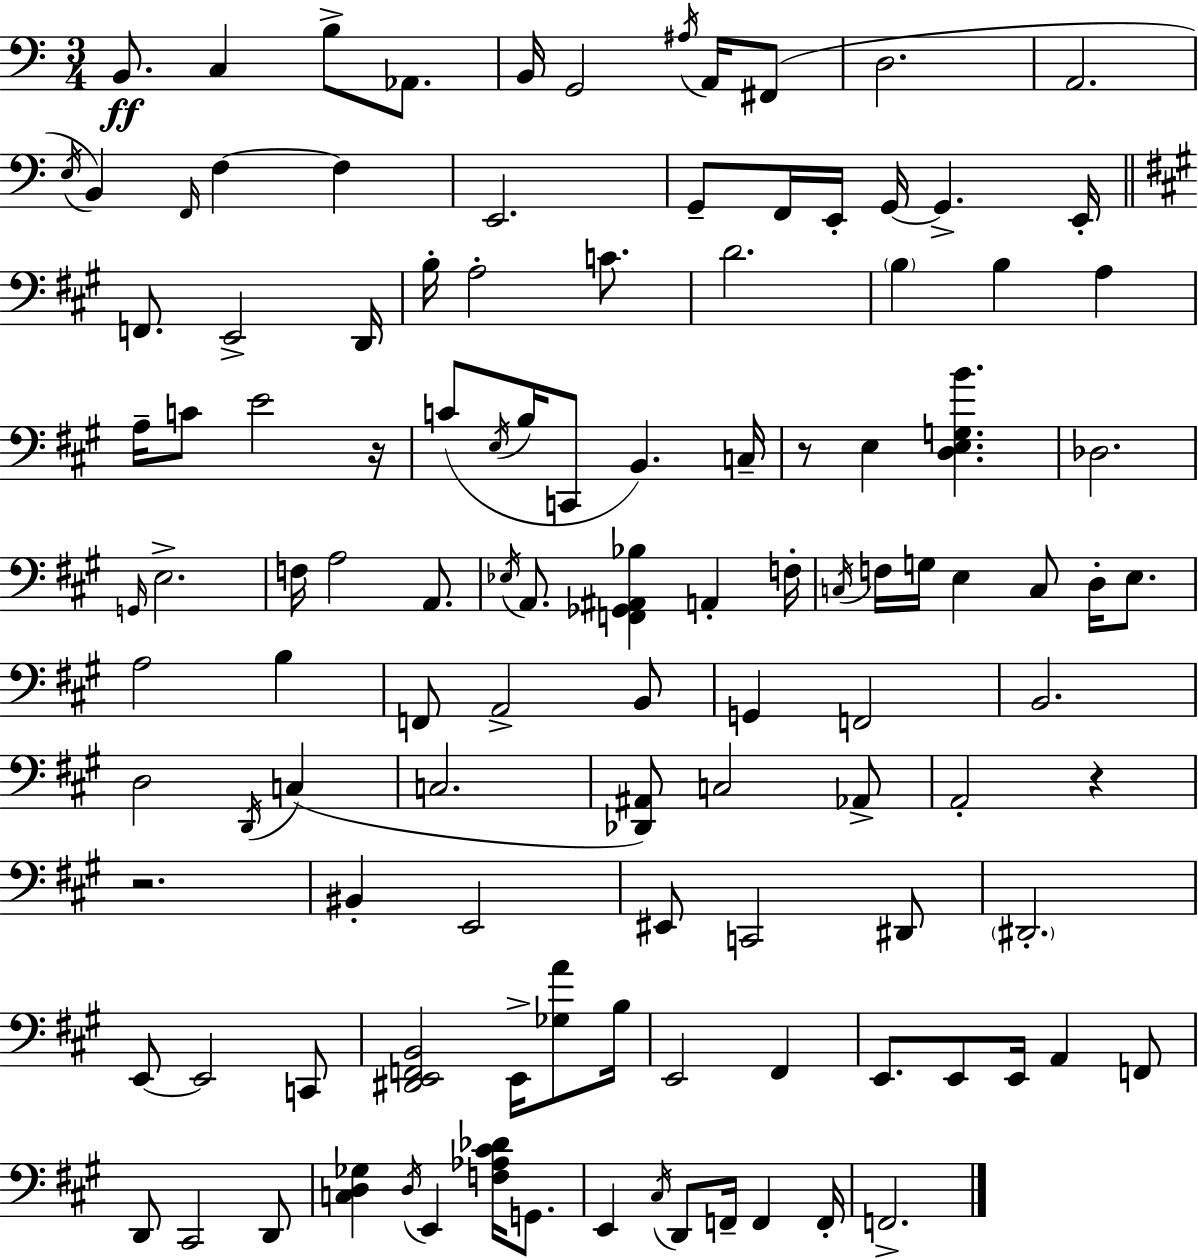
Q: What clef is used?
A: bass